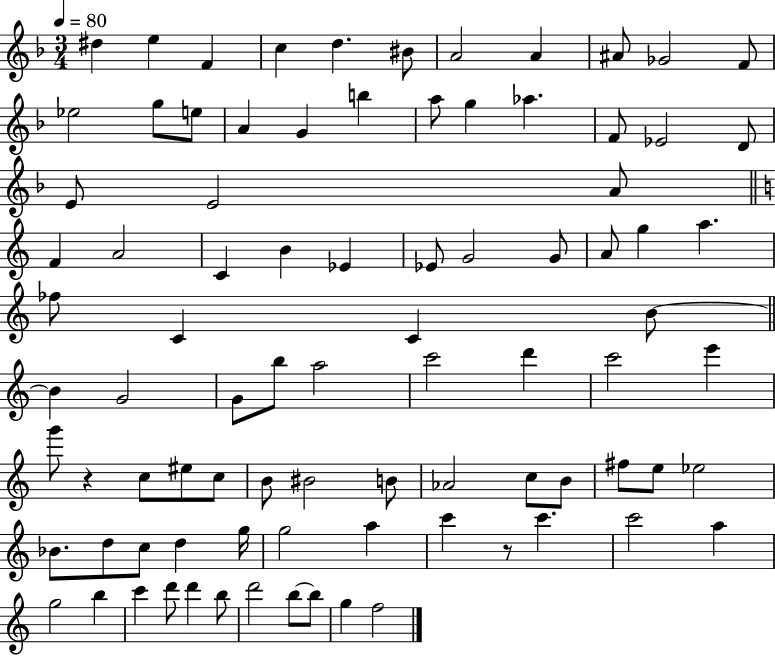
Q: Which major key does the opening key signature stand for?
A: F major